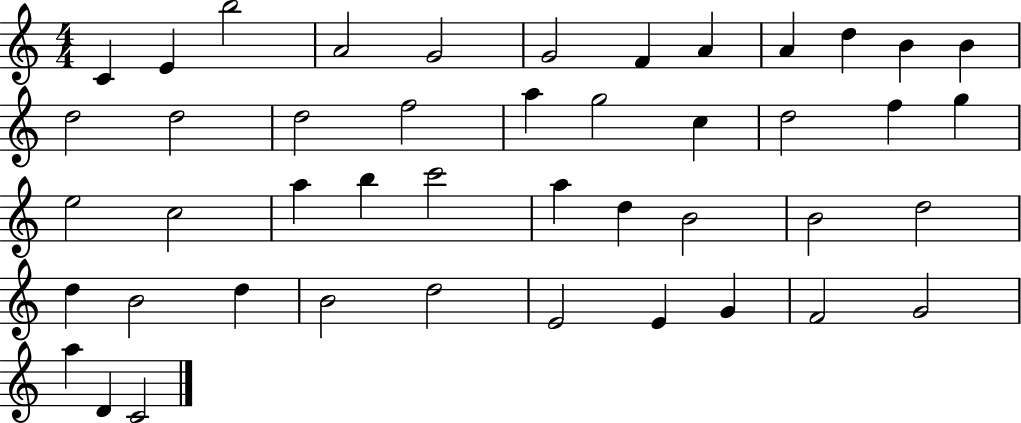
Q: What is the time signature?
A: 4/4